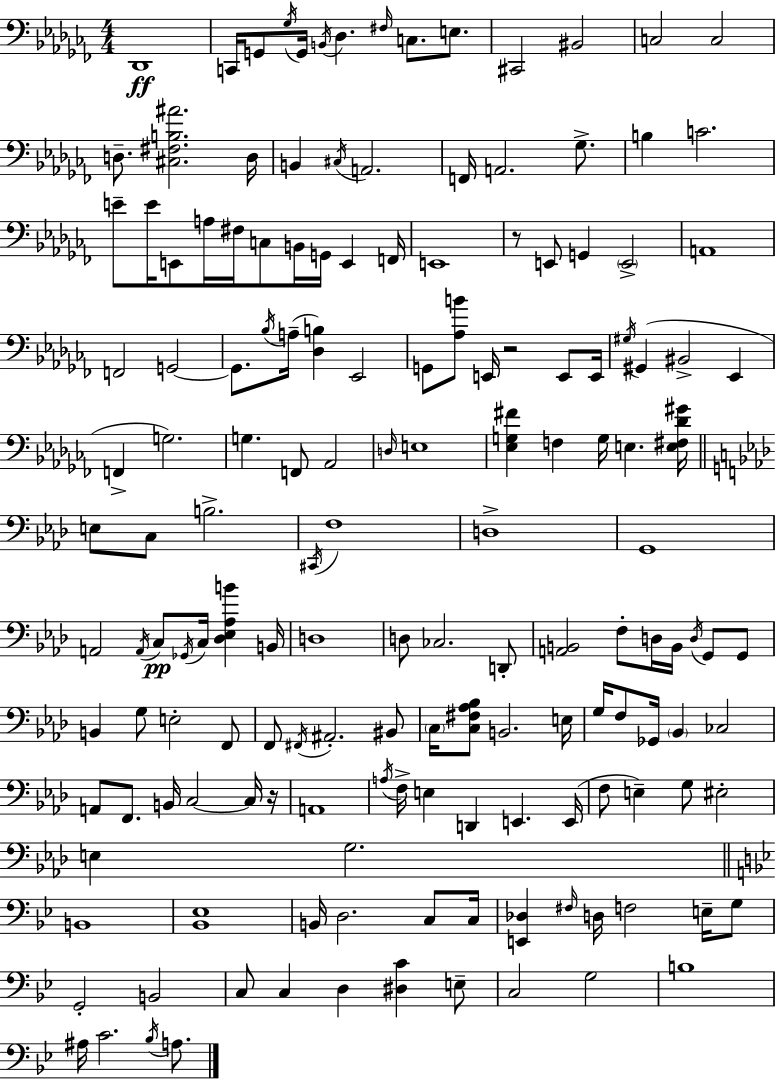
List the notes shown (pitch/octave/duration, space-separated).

Db2/w C2/s G2/e {Gb3/s} G2/s {B2/s} Db3/q. {F#3/s} C3/e. E3/e. C#2/h B#2/h C3/h C3/h D3/e. [C#3,F#3,B3,A#4]/h. D3/s B2/q {C#3/s} A2/h. F2/s A2/h. Gb3/e. B3/q C4/h. E4/e E4/s E2/e A3/s F#3/s C3/e B2/s G2/s E2/q F2/s E2/w R/e E2/e G2/q E2/h A2/w F2/h G2/h G2/e. {Bb3/s} A3/s [Db3,B3]/q Eb2/h G2/e [Ab3,B4]/e E2/s R/h E2/e E2/s {G#3/s} G#2/q B#2/h Eb2/q F2/q G3/h. G3/q. F2/e Ab2/h {D3/s} E3/w [Eb3,G3,F#4]/q F3/q G3/s E3/q. [E3,F#3,Db4,G#4]/s E3/e C3/e B3/h. {C#2/s} F3/w D3/w G2/w A2/h {A2/s} C3/e {Gb2/s} C3/s [Db3,Eb3,Ab3,B4]/q B2/s D3/w D3/e Cb3/h. D2/e [A2,B2]/h F3/e D3/s B2/s {D3/s} G2/e G2/e B2/q G3/e E3/h F2/e F2/e {F#2/s} A#2/h. B#2/e C3/s [C3,F#3,Ab3,Bb3]/e B2/h. E3/s G3/s F3/e Gb2/s Bb2/q Cb3/h A2/e F2/e. B2/s C3/h C3/s R/s A2/w {A3/s} F3/s E3/q D2/q E2/q. E2/s F3/e E3/q G3/e E#3/h E3/q G3/h. B2/w [Bb2,Eb3]/w B2/s D3/h. C3/e C3/s [E2,Db3]/q {F#3/s} D3/s F3/h E3/s G3/e G2/h B2/h C3/e C3/q D3/q [D#3,C4]/q E3/e C3/h G3/h B3/w A#3/s C4/h. {Bb3/s} A3/e.